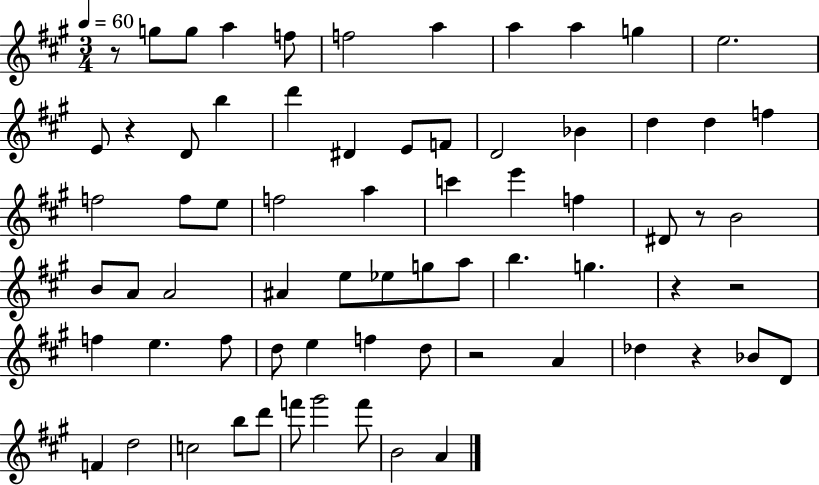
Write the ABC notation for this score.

X:1
T:
M:3/4
L:1/8
Q:1/4=60
K:A
z =g =g a2 =f | =f4 a2 | a2 a2 =g2 | e6 |
E z2 D b2 | d'2 ^D2 E =F | D4 _B2 | d2 d2 =f2 |
=f4 =f e | =f4 a2 | =c'2 e'2 =f2 | ^D z B4 |
B A A4 | ^A2 e _e =g =a | b3 =g3 | z2 z4 |
=f2 e3 =f | d e2 =f2 d | z4 A2 | _d2 z2 _B =D |
=F2 d4 | =c4 b d' | =f' g'4 =f' | B4 A2 |]